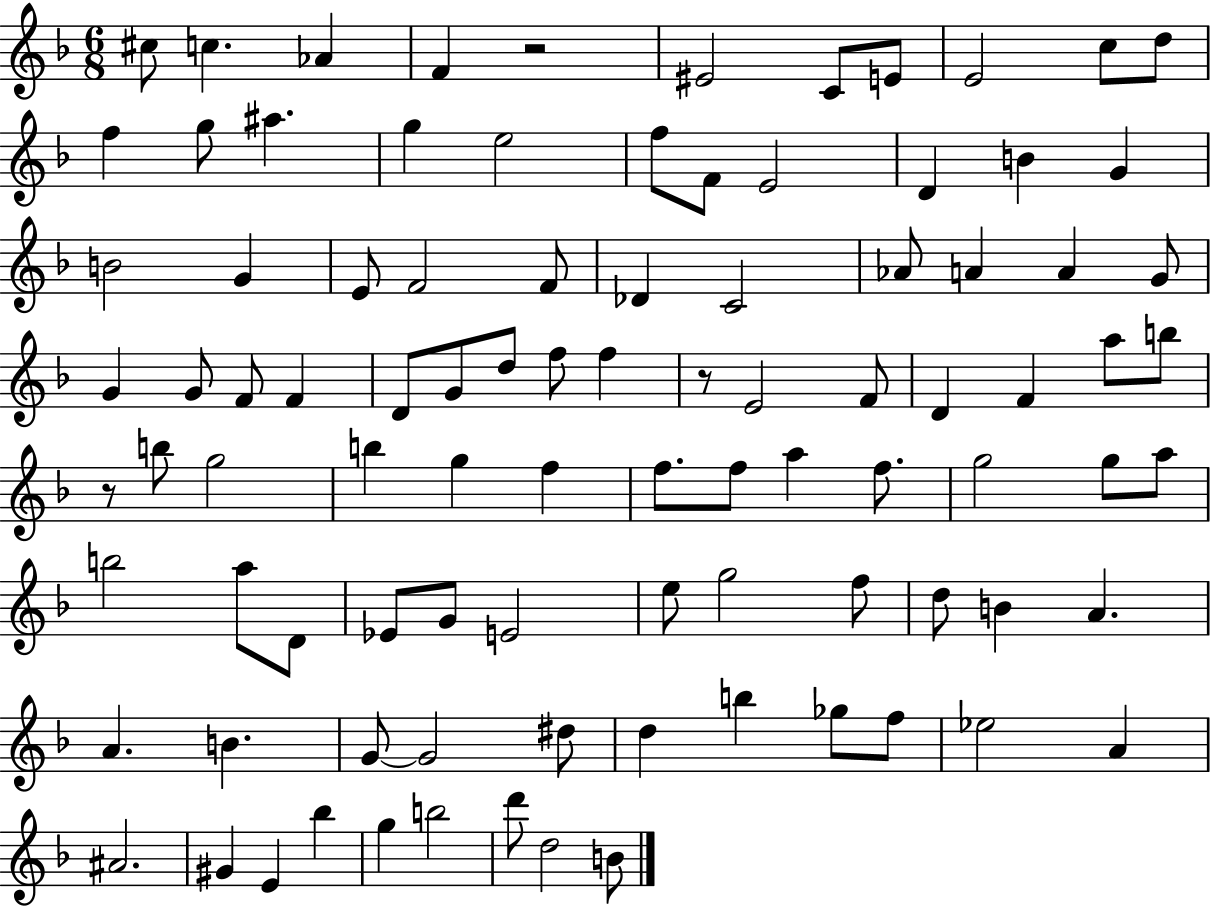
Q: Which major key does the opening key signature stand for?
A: F major